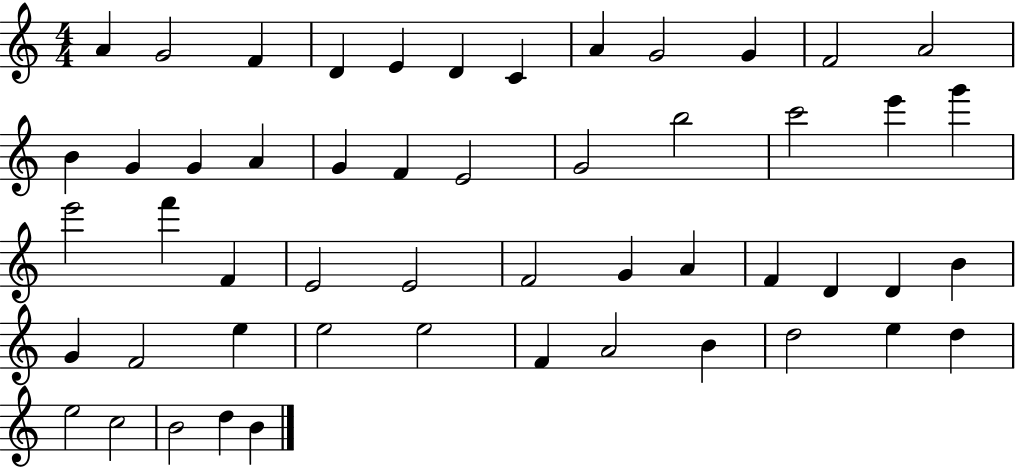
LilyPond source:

{
  \clef treble
  \numericTimeSignature
  \time 4/4
  \key c \major
  a'4 g'2 f'4 | d'4 e'4 d'4 c'4 | a'4 g'2 g'4 | f'2 a'2 | \break b'4 g'4 g'4 a'4 | g'4 f'4 e'2 | g'2 b''2 | c'''2 e'''4 g'''4 | \break e'''2 f'''4 f'4 | e'2 e'2 | f'2 g'4 a'4 | f'4 d'4 d'4 b'4 | \break g'4 f'2 e''4 | e''2 e''2 | f'4 a'2 b'4 | d''2 e''4 d''4 | \break e''2 c''2 | b'2 d''4 b'4 | \bar "|."
}